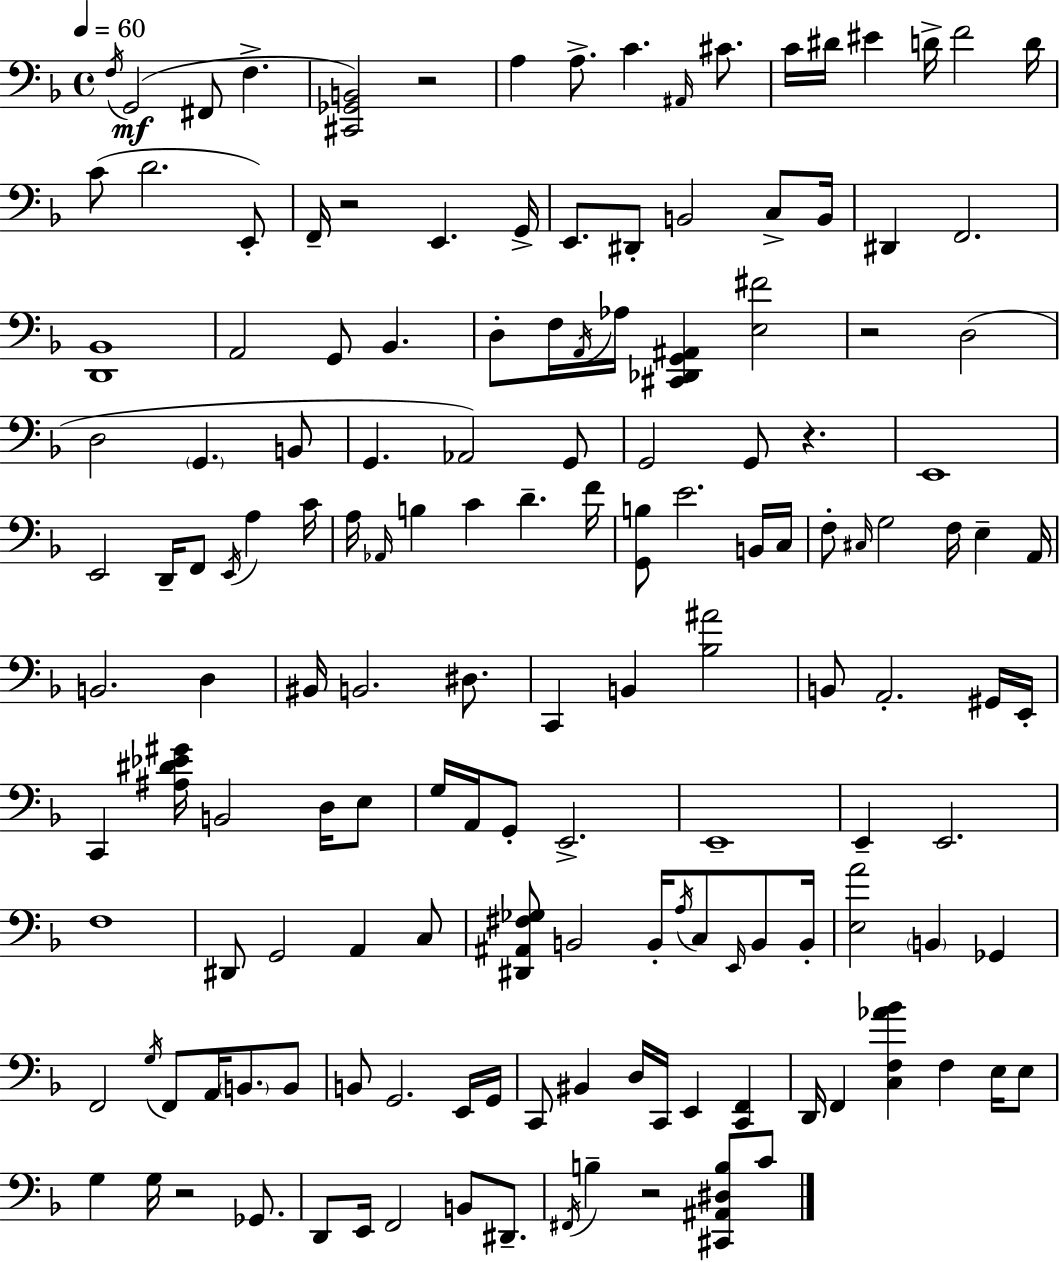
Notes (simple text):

{F3/s} G2/h F#2/e F3/q. [C#2,Gb2,B2]/h R/h A3/q A3/e. C4/q. {A#2/s} C#4/e. C4/s D#4/s E#4/q D4/s F4/h D4/s C4/e D4/h. E2/e F2/s R/h E2/q. G2/s E2/e. D#2/e B2/h C3/e B2/s D#2/q F2/h. [D2,Bb2]/w A2/h G2/e Bb2/q. D3/e F3/s {A2/s} Ab3/s [C#2,Db2,G2,A#2]/q [E3,F#4]/h R/h D3/h D3/h G2/q. B2/e G2/q. Ab2/h G2/e G2/h G2/e R/q. E2/w E2/h D2/s F2/e {E2/s} A3/q C4/s A3/s {Ab2/s} B3/q C4/q D4/q. F4/s [G2,B3]/e E4/h. B2/s C3/s F3/e {C#3/s} G3/h F3/s E3/q A2/s B2/h. D3/q B#2/s B2/h. D#3/e. C2/q B2/q [Bb3,A#4]/h B2/e A2/h. G#2/s E2/s C2/q [A#3,D#4,Eb4,G#4]/s B2/h D3/s E3/e G3/s A2/s G2/e E2/h. E2/w E2/q E2/h. F3/w D#2/e G2/h A2/q C3/e [D#2,A#2,F#3,Gb3]/e B2/h B2/s {A3/s} C3/e {E2/s} B2/e B2/s [E3,A4]/h B2/q Gb2/q F2/h {G3/s} F2/e A2/s B2/e. B2/e B2/e G2/h. E2/s G2/s C2/e B#2/q D3/s C2/s E2/q [C2,F2]/q D2/s F2/q [C3,F3,Ab4,Bb4]/q F3/q E3/s E3/e G3/q G3/s R/h Gb2/e. D2/e E2/s F2/h B2/e D#2/e. {F#2/s} B3/q R/h [C#2,A#2,D#3,B3]/e C4/e